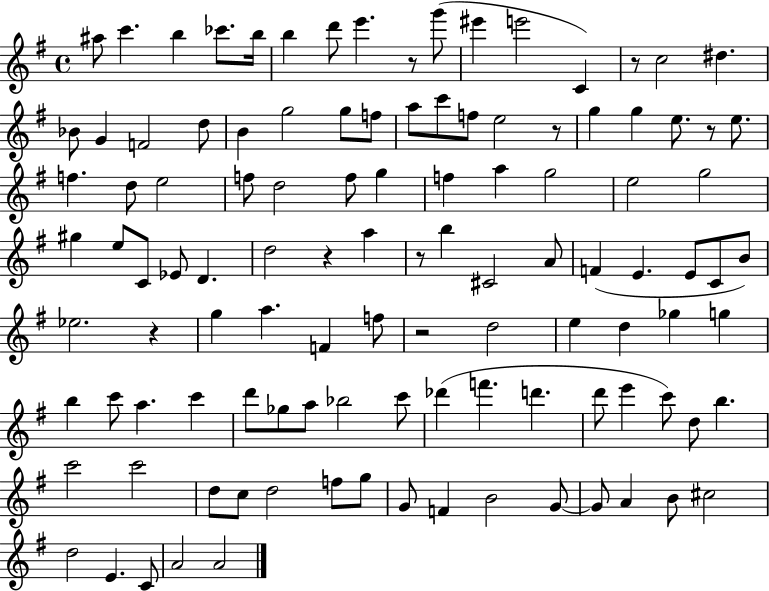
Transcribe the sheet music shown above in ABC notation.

X:1
T:
M:C
L:1/8
K:G
^a c'3 b2 _c'3/2 b/2 | b2 d' e'3 z (g' | ^e'2 =e'4 C2) | z c4 ^d3 |
_B G2 =F4 d | B2 g4 g =f | a c' =f e4 z | g2 g2 e3/2 z e3/2 |
=f3 d e4 | =f d4 =f g2 | =f2 a2 g4 | e4 g4 |
^g2 e C _E D3 | d4 z2 a2 | z b2 ^C4 A | (=F2 E3 E C B) |
_e6 z2 | g2 a3 =F2 =f | z4 d4 | e2 d2 _g2 =g2 |
b2 c' a3 c'2 | d' _g a _b4 c' | (_d'2 =f'3 =d'3 | d' e'2 c') d b3 |
c'4 c'4 | d c d4 =f g | G =F2 B4 G- | G A2 B ^c4 |
d4 E3 C | A4 A4 |]